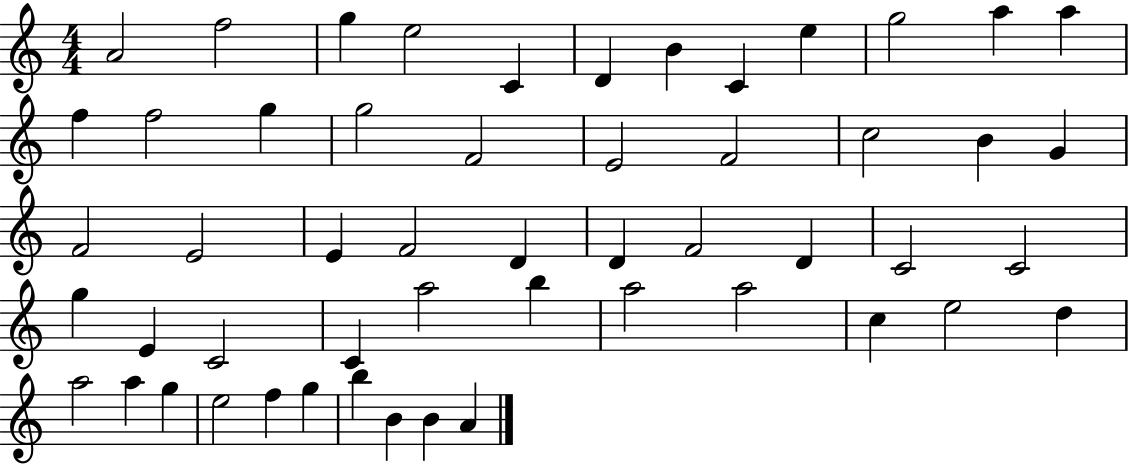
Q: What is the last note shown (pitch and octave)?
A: A4